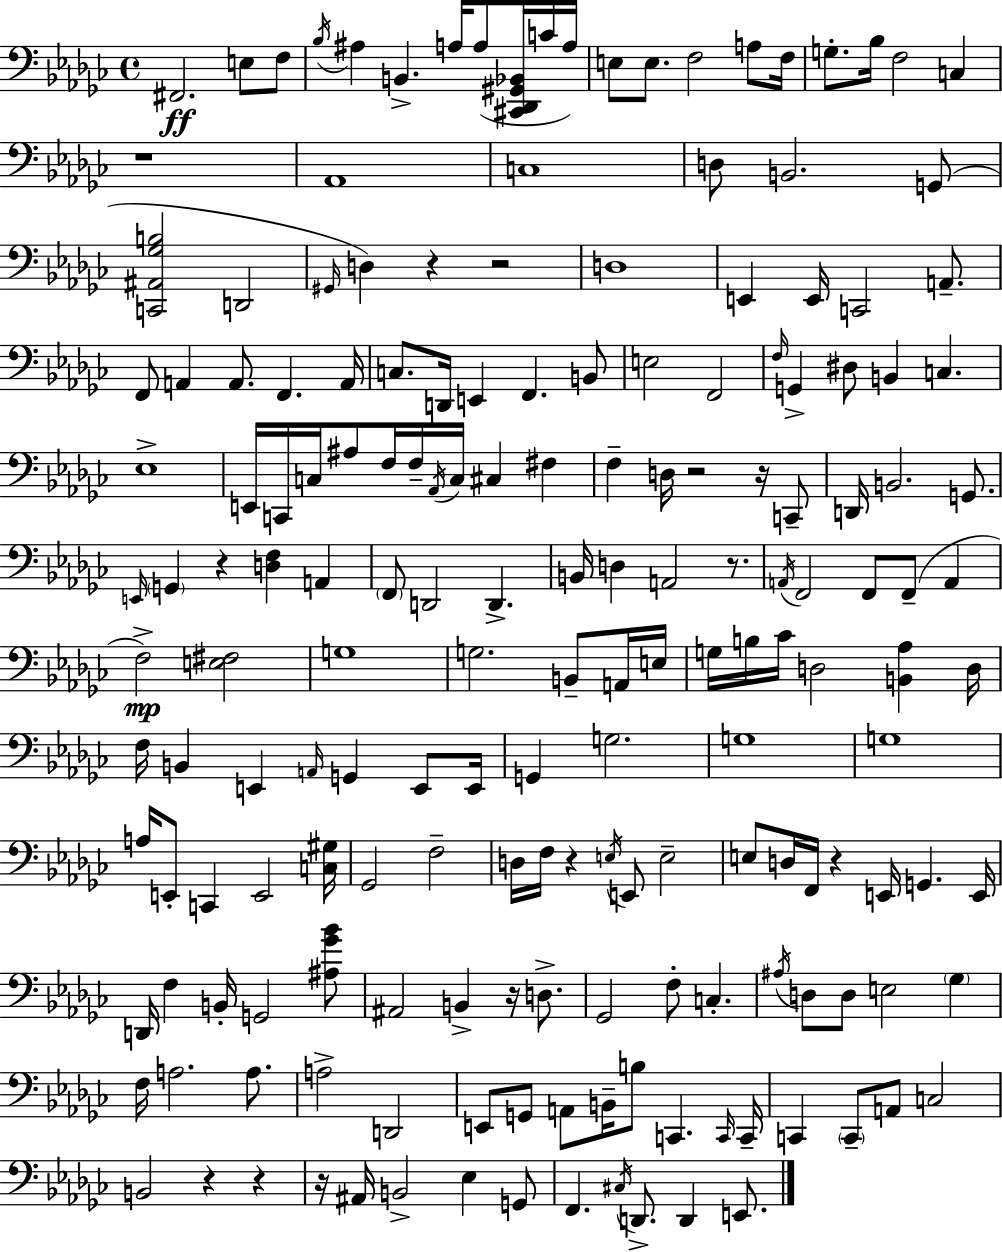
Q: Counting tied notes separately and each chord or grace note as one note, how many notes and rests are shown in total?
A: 181